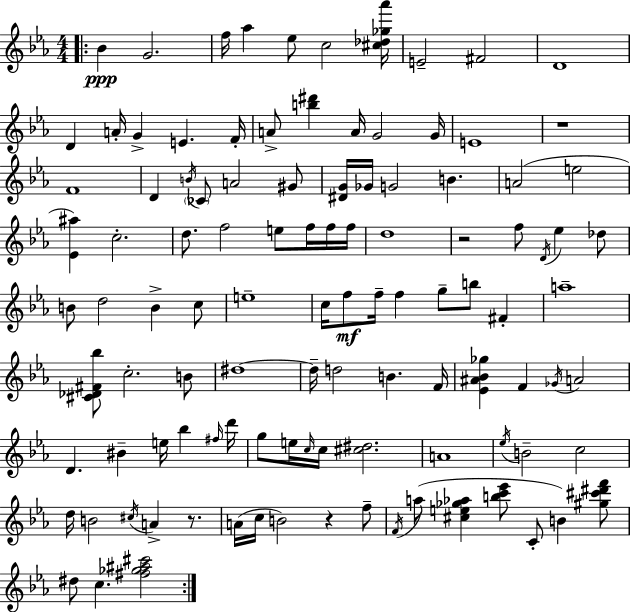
Bb4/q G4/h. F5/s Ab5/q Eb5/e C5/h [C#5,Db5,Gb5,Ab6]/s E4/h F#4/h D4/w D4/q A4/s G4/q E4/q. F4/s A4/e [B5,D#6]/q A4/s G4/h G4/s E4/w R/w F4/w D4/q {B4/s} Cb4/e A4/h G#4/e [D#4,G4]/s Gb4/s G4/h B4/q. A4/h E5/h [Eb4,A#5]/q C5/h. D5/e. F5/h E5/e F5/s F5/s F5/s D5/w R/h F5/e {D4/s} Eb5/q Db5/e B4/e D5/h B4/q C5/e E5/w C5/s F5/e F5/s F5/q G5/e B5/e F#4/q A5/w [C#4,Db4,F#4,Bb5]/e C5/h. B4/e D#5/w D#5/s D5/h B4/q. F4/s [Eb4,A#4,Bb4,Gb5]/q F4/q {Gb4/s} A4/h D4/q. B#4/q E5/s Bb5/q {F#5/s} D6/s G5/e E5/s {C5/s} C5/s [C#5,D#5]/h. A4/w {Eb5/s} B4/h C5/h D5/s B4/h {C#5/s} A4/q R/e. A4/s C5/s B4/h R/q F5/e {F4/s} A5/e [C#5,E5,Gb5,Ab5]/q [B5,C6,Eb6]/e C4/e B4/q [G#5,C#6,D#6,F6]/e D#5/e C5/q. [F#5,Gb5,A#5,C#6]/h